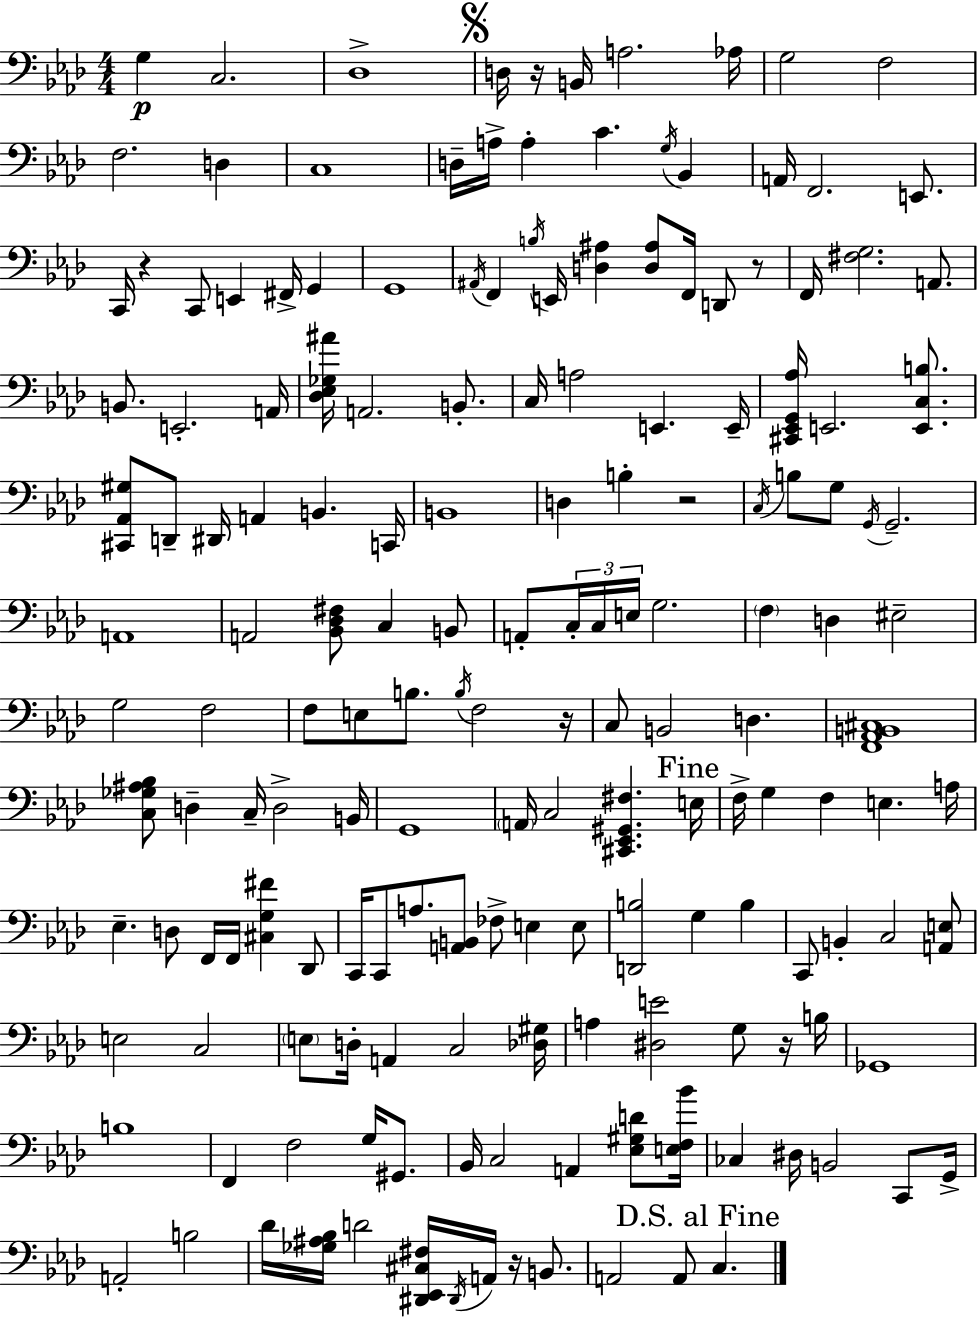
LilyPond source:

{
  \clef bass
  \numericTimeSignature
  \time 4/4
  \key f \minor
  g4\p c2. | des1-> | \mark \markup { \musicglyph "scripts.segno" } d16 r16 b,16 a2. aes16 | g2 f2 | \break f2. d4 | c1 | d16-- a16-> a4-. c'4. \acciaccatura { g16 } bes,4 | a,16 f,2. e,8. | \break c,16 r4 c,8 e,4 fis,16-> g,4 | g,1 | \acciaccatura { ais,16 } f,4 \acciaccatura { b16 } e,16 <d ais>4 <d ais>8 f,16 d,8 r8 | f,16 <fis g>2. a,8. | \break b,8. e,2.-. a,16 | <des ees ges ais'>16 a,2. b,8.-. | c16 a2 e,4. e,16-- | <cis, ees, g, aes>16 e,2. <e, c b>8. | \break <cis, aes, gis>8 d,8-- dis,16 a,4 b,4. c,16 | b,1 | d4 b4-. r2 | \acciaccatura { c16 } b8 g8 \acciaccatura { g,16 } g,2.-- | \break a,1 | a,2 <bes, des fis>8 c4 b,8 | a,8-. \tuplet 3/2 { c16-. c16 e16 } g2. | \parenthesize f4 d4 eis2-- | \break g2 f2 | f8 e8 b8. \acciaccatura { b16 } f2 r16 | c8 b,2 d4. | <f, aes, b, cis>1 | \break <c ges ais bes>8 d4-- c16-- d2-> b,16 | g,1 | \parenthesize a,16 c2 <cis, ees, gis, fis>4. e16 | \once \override Score.RehearsalMark.break-visibility = #begin-of-line-invisible \once \override Score.RehearsalMark.self-alignment-X = #RIGHT \mark "Fine" f16-> g4 f4 e4. a16 | \break ees4.-- d8 f,16 f,16 <cis g fis'>4 des,8 | c,16 c,8 a8. <a, b,>8 fes8-> e4 e8 | <d, b>2 g4 b4 | c,8 b,4-. c2 <a, e>8 | \break e2 c2 | \parenthesize e8 d16-. a,4 c2 <des gis>16 | a4 <dis e'>2 g8 r16 b16 | ges,1 | \break b1 | f,4 f2 g16 gis,8. | bes,16 c2 a,4 <ees gis d'>8 <e f bes'>16 | ces4 dis16 b,2 c,8 g,16-> | \break a,2-. b2 | des'16 <ges ais bes>16 d'2 <dis, ees, cis fis>16 \acciaccatura { dis,16 } a,16 r16 b,8. | a,2 a,8 c4. | \once \override Score.RehearsalMark.break-visibility = #begin-of-line-invisible \once \override Score.RehearsalMark.self-alignment-X = #RIGHT \mark "D.S. al Fine" \bar "|."
}